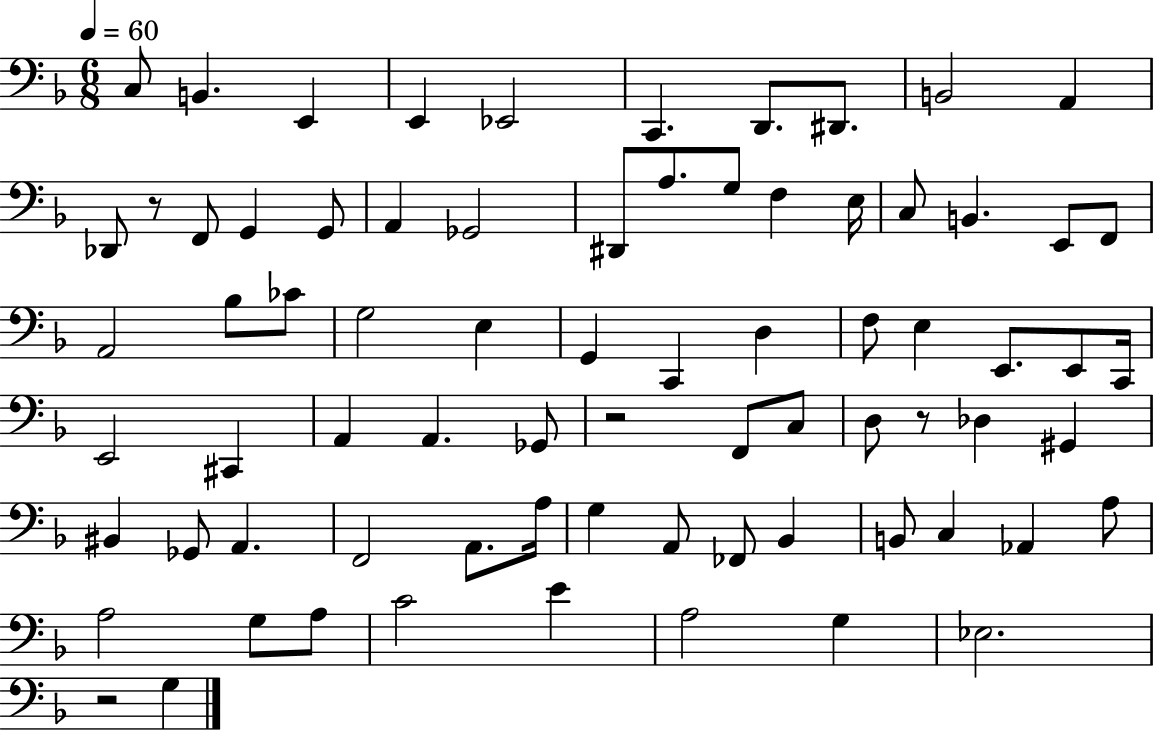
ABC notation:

X:1
T:
M:6/8
L:1/8
Q:1/4=60
K:F clef=bass
C, =B,,3 E,,2 | E,,2 _E,,4 | C,,3 D,,3/2 ^D,,3/2 | =B,,4 A,,2 |
_D,, z F,, G,,2 G,, | A,,2 _G,,4 | ^D,, A,3/2 G, F,2 E,/2 | C, =B,,3 E,, F,, |
A,,4 B, _C | G,4 E,2 | G,,2 C,,2 D,2 | F, E,2 E,,3/2 E,, C,,/2 |
E,,4 ^C,,2 | A,,2 A,,3 _G,, | z4 F,, C, | D, z _D,2 ^G,,2 |
^B,,2 _G,, A,,3 | F,,4 A,,3/2 A,/2 | G,2 A,, _F,, B,,2 | =B,, C,2 _A,,2 =A, |
A,4 G, A, | C4 E2 | A,4 G,2 | _E,6 |
z4 G,2 |]